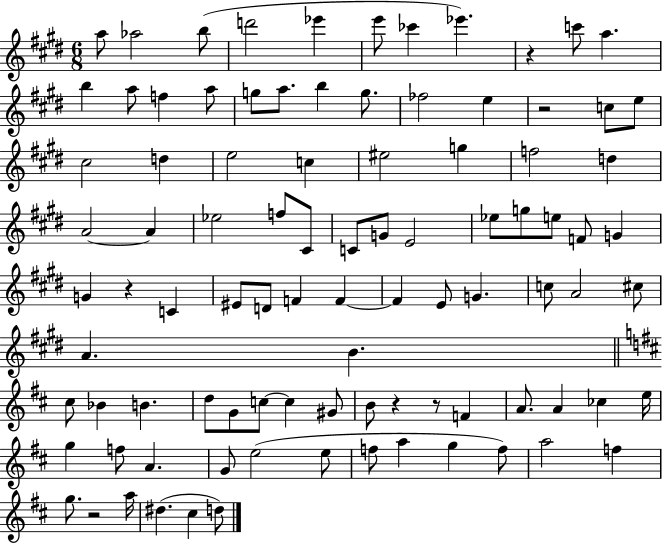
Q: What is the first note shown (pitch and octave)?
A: A5